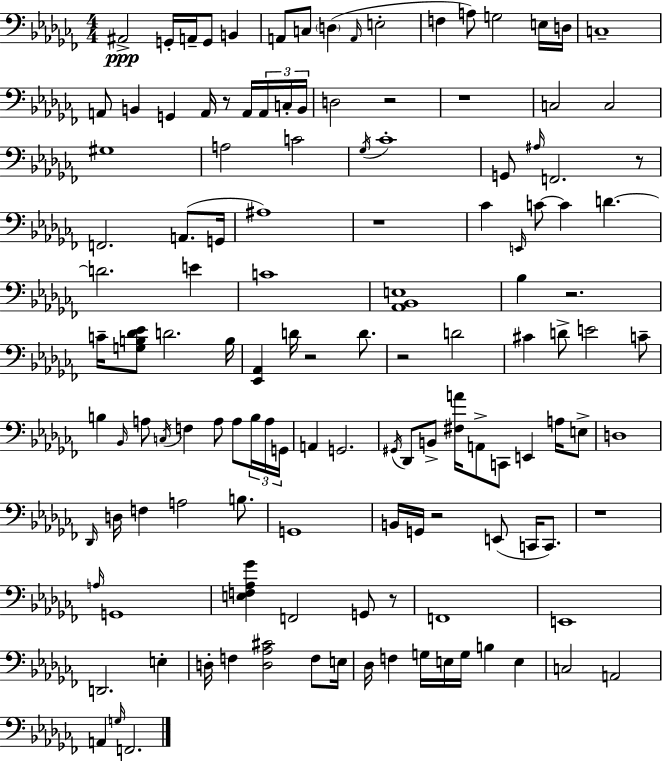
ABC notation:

X:1
T:
M:4/4
L:1/8
K:Abm clef=bass
!ppp!!accent!^A,,4 .=G,,/2 !tenuto!=A,,/2 =G,, =B,,2 | =A,, =C, (=D,2 {=A,,/2} .=E,4 | =F,2 =A,) =G,4 =E,/2 =D,/2 | !tenuto!=C,8 |
=A,, =B,,2 =G,,2 =A,,/2 z =A,,/2 (3=A,,/2 .=C,/2 =B,,/2 | =D,4 z4 | z8 | =C,4 =C,4 |
^G,8 | =A,4 =C4 | {/G,/2} .C8 | =G,, {^A,/2} =F,,6 z |
=F,,6 (=A,,3/2 =G,,/2 | ^A,8) | z8 | C2 {=E,,/2} =C- =C2 =D3- |
=D6 =E2 | =C8 | [A,,B,,=E,]8 | B,2 z6 |
!tenuto!=C/2 [=G,=B,DE] =D6 =B,/2 | [E,,A,,]2 =D/2 z4 =D3/2 | z4 =D4 | ^C2 !accent!=D =E4 !tenuto!=C |
=B,2 {_B,,/2} =A, {/=C,/2} =F,2 =A, =A, (3=B,/2 =A,/2 =G,,/2 | =A,,2 =G,,6 | {/^G,,/2} D,, !accent!=B,, [^F,=A]/2 !accent!=A,, =C,, =E,,2 =A,/2 !accent!=E, | =D,8 |
{D,,/2} =D,/2 =F,2 =A,4 =B,3/2 | =G,,8 | =B,,/2 =G,,/2 z4 (=E,, =C,,/2 =C,,3/2) | z8 |
{=A,/2} =G,,8 | [=E,=F,A,G]2 =F,,4 =G,, z | =F,,8 | =E,,8 |
=D,,6 .=E,2 | .=D,/2 =F,2 [=D,A,^C]4 =F, =E,/2 | D,/2 =F,2 =G,/2 =E,/2 =G,/2 =B,2 =E,2 | =C,4 =A,,4 |
=A,,2 {=G,/2} =F,,6 |]